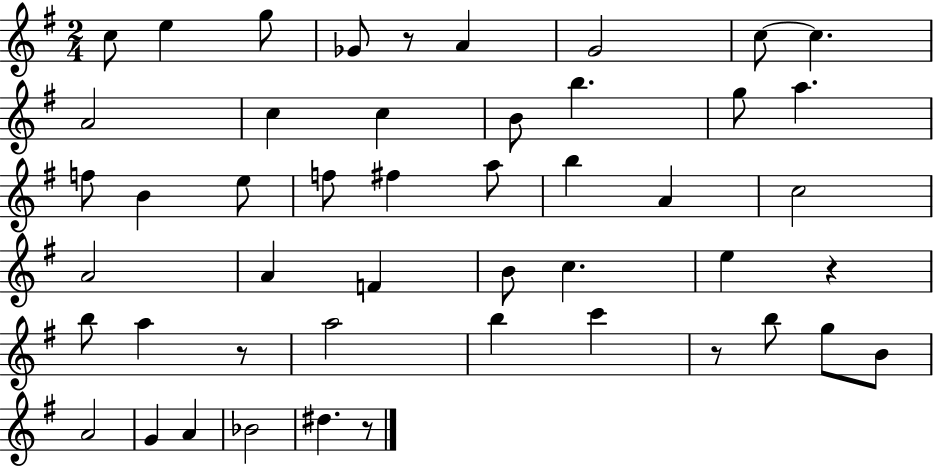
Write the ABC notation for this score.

X:1
T:
M:2/4
L:1/8
K:G
c e2 g | _G z A2 | G4 | c- c3 |
A4 | c2 c2 | B b3 | g a3 |
=f B2 e | =f ^f2 a | b2 A2 | c4 |
A4 | A2 =F2 | B c3 | e2 z2 |
b a2 z | a4 | b2 c'2 | z b g B |
A4 | G2 A2 | _B4 | ^d3 z |]